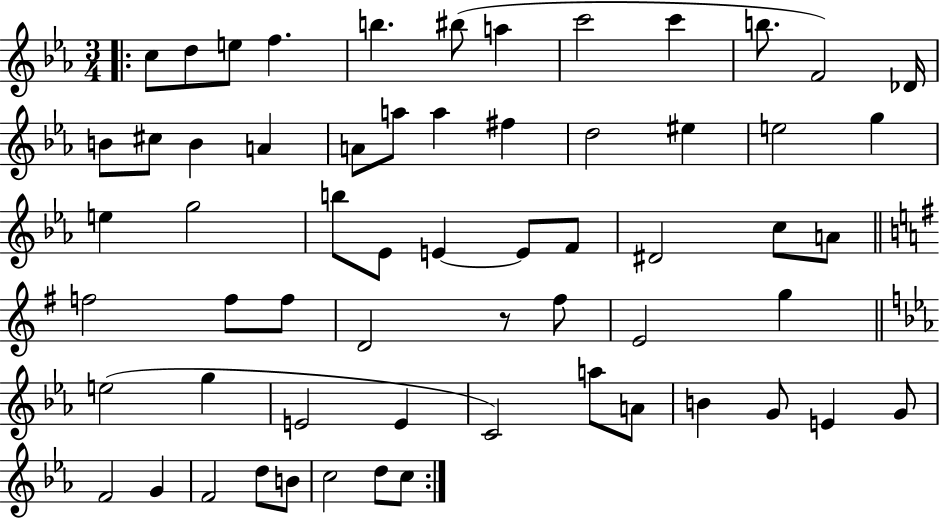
X:1
T:
M:3/4
L:1/8
K:Eb
|: c d =e f3 | =b3 (^b =a2 | c'4 c'2 | =b3/2 F4) _D/2 |
=B ^c =B2 =A2 | =A =a =a2 ^f2 | d4 ^e2 | =e4 g2 |
=e2 g4 | =b E =E2- =E F | ^D4 c =A ||
K:G
=f4 =f =f | D4 z f | E4 g2 ||
K:Eb
(=e4 g2 | =E4 =E2 | C4) =a =A | =B2 G =E2 G |
F4 G2 | F4 d =B | c4 d c :|